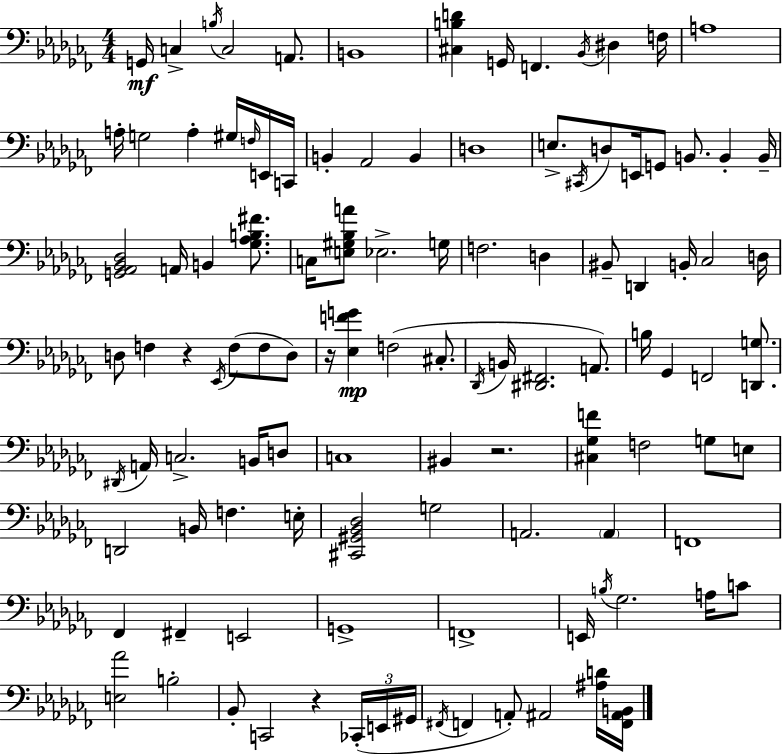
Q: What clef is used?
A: bass